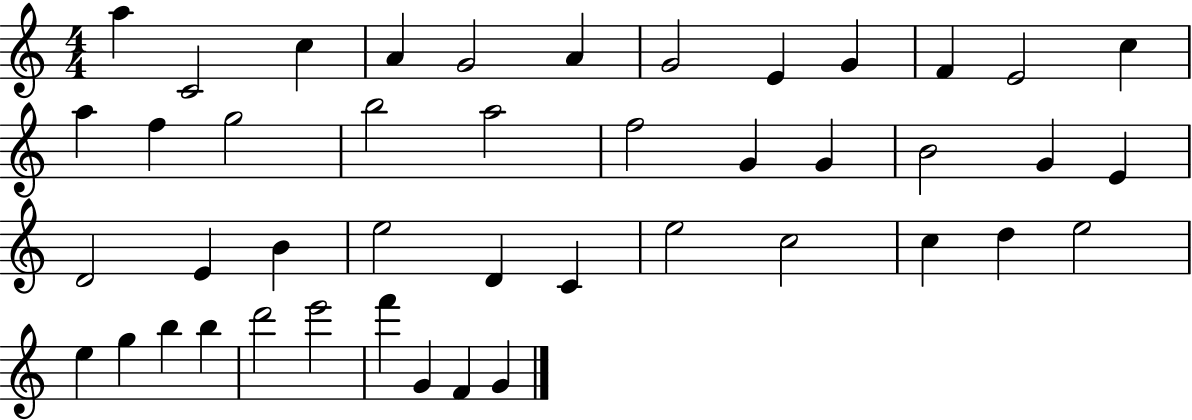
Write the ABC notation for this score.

X:1
T:
M:4/4
L:1/8
K:C
a2 C4 c2 | A2 G4 A2 | G4 E2 G2 | F2 E4 c2 |
a2 f2 g4 | b4 a4 | f4 G2 G2 | B4 G2 E2 |
D4 E2 B2 | e4 D2 C2 | e4 c4 | c2 d2 e4 |
e2 g2 b2 b2 | d'4 e'4 | f'2 G2 F2 G2 |]